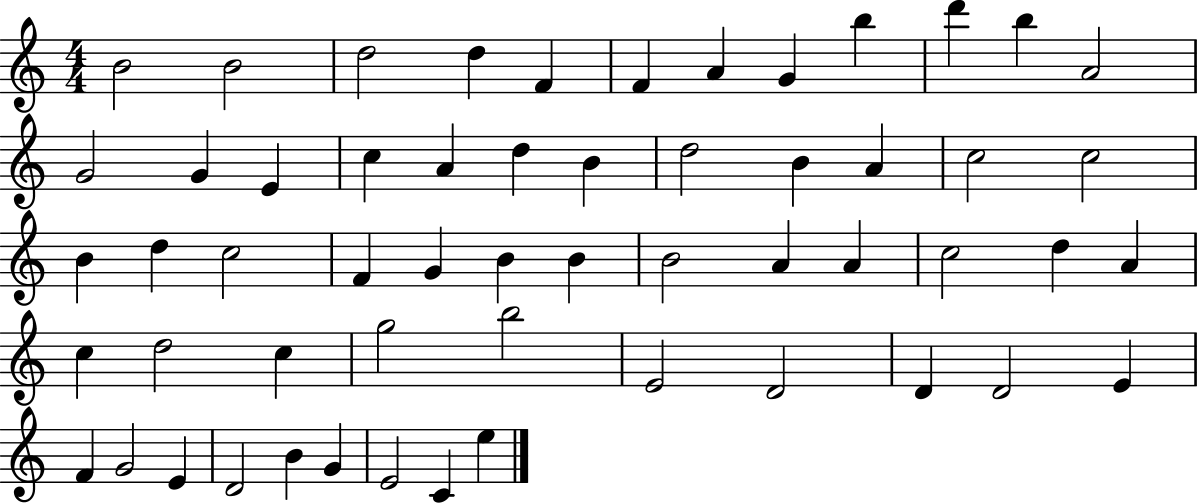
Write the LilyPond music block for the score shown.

{
  \clef treble
  \numericTimeSignature
  \time 4/4
  \key c \major
  b'2 b'2 | d''2 d''4 f'4 | f'4 a'4 g'4 b''4 | d'''4 b''4 a'2 | \break g'2 g'4 e'4 | c''4 a'4 d''4 b'4 | d''2 b'4 a'4 | c''2 c''2 | \break b'4 d''4 c''2 | f'4 g'4 b'4 b'4 | b'2 a'4 a'4 | c''2 d''4 a'4 | \break c''4 d''2 c''4 | g''2 b''2 | e'2 d'2 | d'4 d'2 e'4 | \break f'4 g'2 e'4 | d'2 b'4 g'4 | e'2 c'4 e''4 | \bar "|."
}